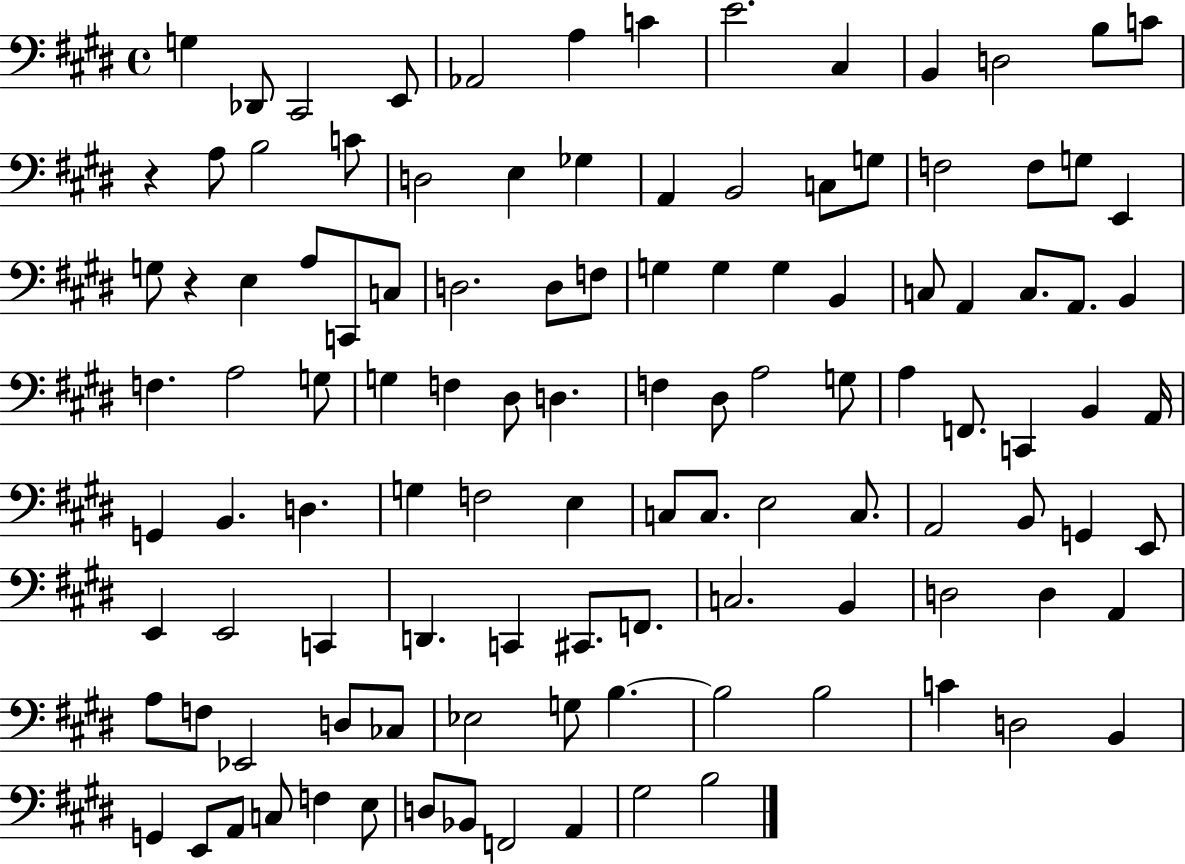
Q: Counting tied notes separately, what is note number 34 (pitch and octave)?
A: D3